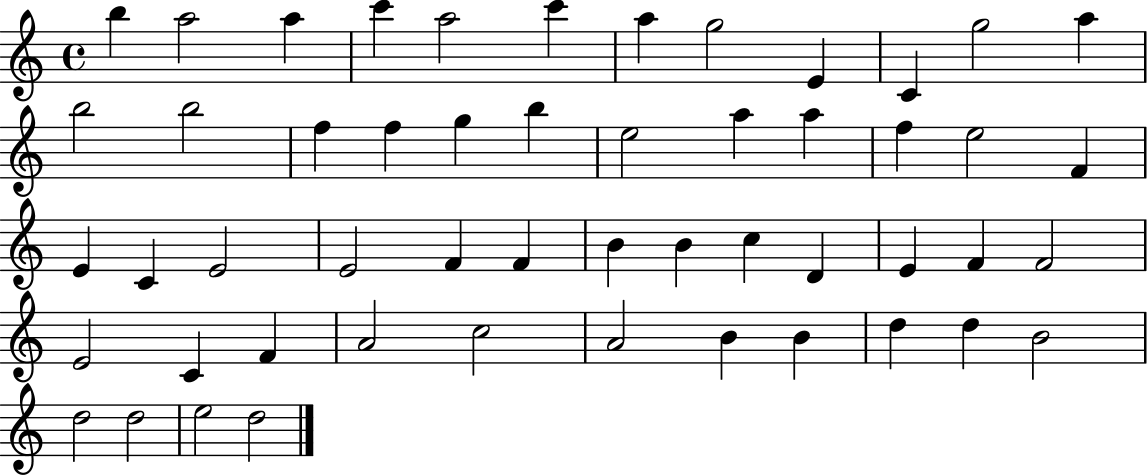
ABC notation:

X:1
T:
M:C
L:1/8
K:C
b2 a4 a2 | c'2 a4 c'2 | a2 g4 E2 | C2 g4 a2 |
b4 b4 | f2 f2 g2 b2 | e4 a2 a2 | f2 e4 F2 |
E2 C2 E4 | E4 F2 F2 | B2 B2 c2 D2 | E2 F2 F4 |
E4 C2 F2 | A4 c4 | A4 B2 B2 | d2 d2 B4 |
d4 d4 | e4 d4 |]